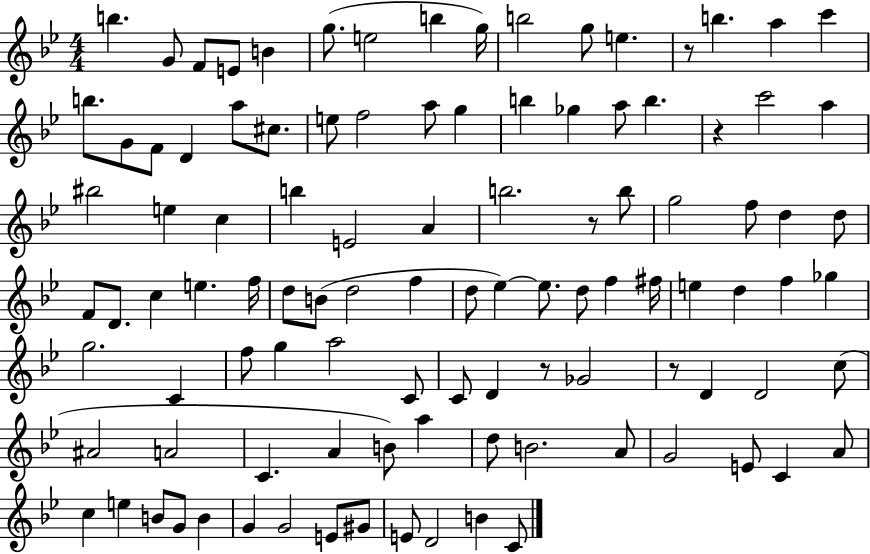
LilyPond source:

{
  \clef treble
  \numericTimeSignature
  \time 4/4
  \key bes \major
  b''4. g'8 f'8 e'8 b'4 | g''8.( e''2 b''4 g''16) | b''2 g''8 e''4. | r8 b''4. a''4 c'''4 | \break b''8. g'8 f'8 d'4 a''8 cis''8. | e''8 f''2 a''8 g''4 | b''4 ges''4 a''8 b''4. | r4 c'''2 a''4 | \break bis''2 e''4 c''4 | b''4 e'2 a'4 | b''2. r8 b''8 | g''2 f''8 d''4 d''8 | \break f'8 d'8. c''4 e''4. f''16 | d''8 b'8( d''2 f''4 | d''8 ees''4~) ees''8. d''8 f''4 fis''16 | e''4 d''4 f''4 ges''4 | \break g''2. c'4 | f''8 g''4 a''2 c'8 | c'8 d'4 r8 ges'2 | r8 d'4 d'2 c''8( | \break ais'2 a'2 | c'4. a'4 b'8) a''4 | d''8 b'2. a'8 | g'2 e'8 c'4 a'8 | \break c''4 e''4 b'8 g'8 b'4 | g'4 g'2 e'8 gis'8 | e'8 d'2 b'4 c'8 | \bar "|."
}